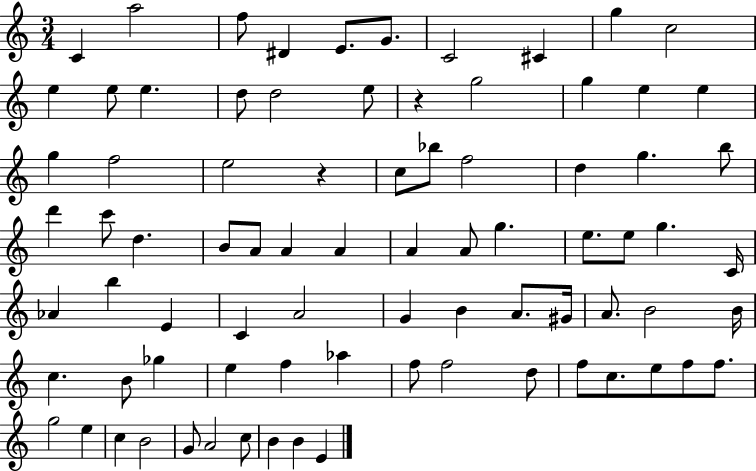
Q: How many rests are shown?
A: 2